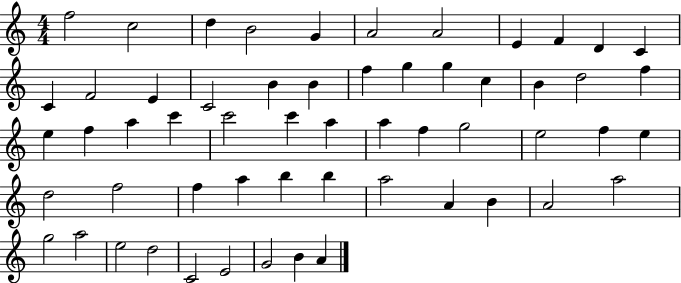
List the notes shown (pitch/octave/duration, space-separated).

F5/h C5/h D5/q B4/h G4/q A4/h A4/h E4/q F4/q D4/q C4/q C4/q F4/h E4/q C4/h B4/q B4/q F5/q G5/q G5/q C5/q B4/q D5/h F5/q E5/q F5/q A5/q C6/q C6/h C6/q A5/q A5/q F5/q G5/h E5/h F5/q E5/q D5/h F5/h F5/q A5/q B5/q B5/q A5/h A4/q B4/q A4/h A5/h G5/h A5/h E5/h D5/h C4/h E4/h G4/h B4/q A4/q